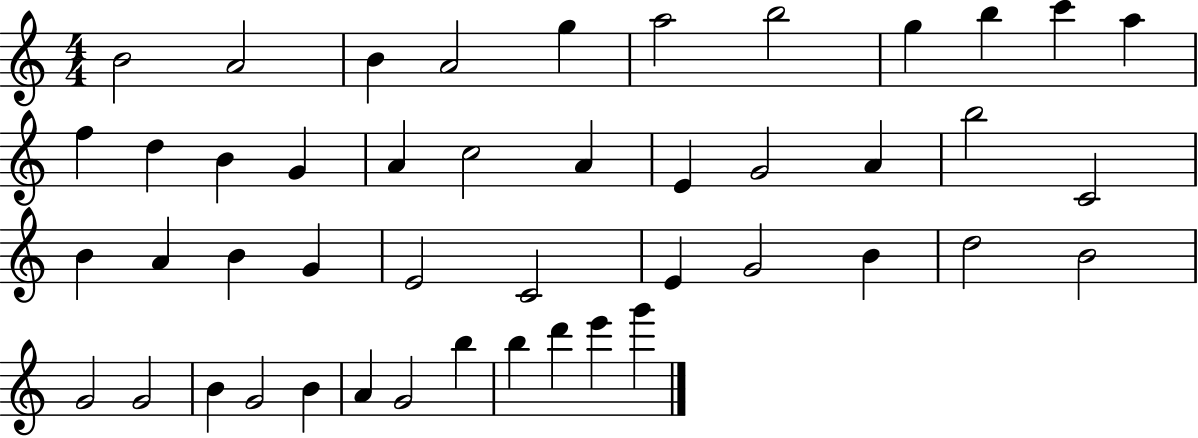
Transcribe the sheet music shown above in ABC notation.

X:1
T:
M:4/4
L:1/8
K:C
B4 A4 | B2 A4 g2 | a4 b4 | g2 b2 c'2 a2 |
f2 d2 B2 G2 | A2 c4 A2 | E2 G4 A2 | b4 C4 |
B2 A2 B2 G2 | E4 C4 | E2 G4 B2 | d4 B4 |
G4 G4 | B2 G4 B2 | A2 G4 b2 | b2 d'2 e'2 g'2 |]